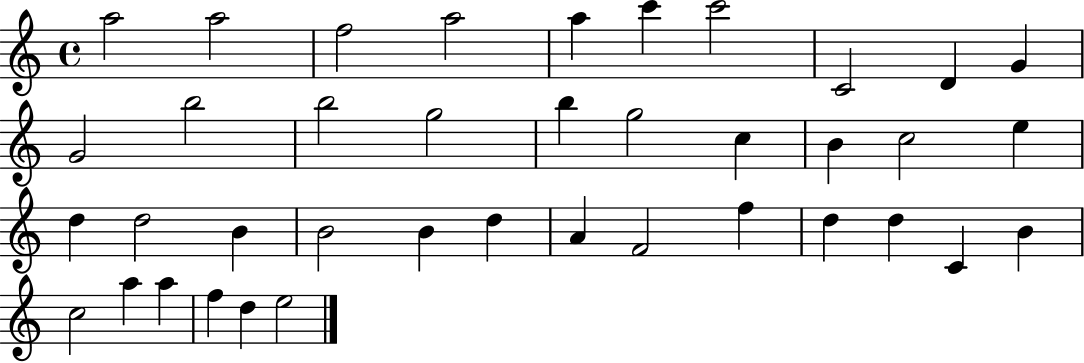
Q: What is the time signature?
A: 4/4